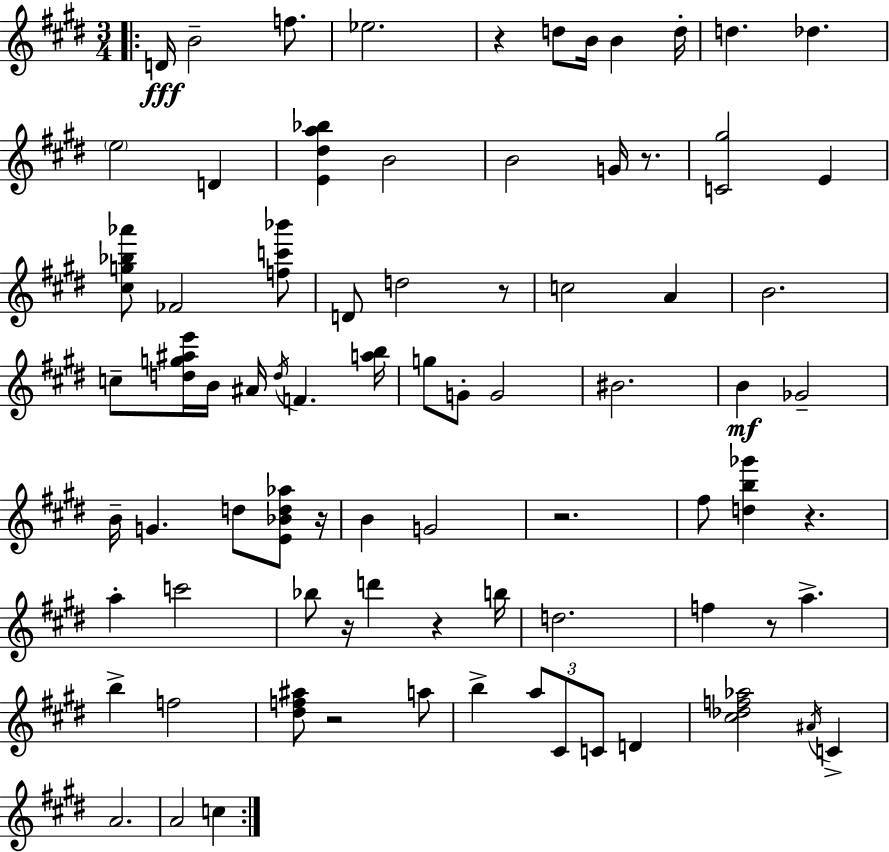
X:1
T:
M:3/4
L:1/8
K:E
|: !fff!=D/2 !tenuto!B4 =f3/2 | _e6 | z2 =d B/2 B2 .=d/2 | =d3 _d3 |
e4 =D2 | [Eda_b]2 =B4 | B4 =G/2 z3/2 | [=Cg]4 E2 |
[c=g_b_a'] _F4 [=f=c'_b'] | =D =d4 z | =c4 A2 | B6 |
!tenuto!=c [=d=g^ae']/2 B/2 ^A/2 {/=d/2} =F3 [=ab]/2 | =g .=G =G4 | ^B6 | !mf!B2 !tenuto!_G4 |
!tenuto!B/2 =G3 =d [E_B=d_a] z/2 | B2 =G4 | z6 | f [=db_g']2 z3 |
.a2 =c'4 | _b z/2 =d'2 z2 =b/2 | =d6 | =f2 z !accent!a3 |
!accent!b2 =f4 | [d=f^a] z4 =a | !accent!b2 (3a C =C =D2 | [c_d=f_a]4 {/^A/2} !accent!=C2 |
A6 | A4 =c2 :|